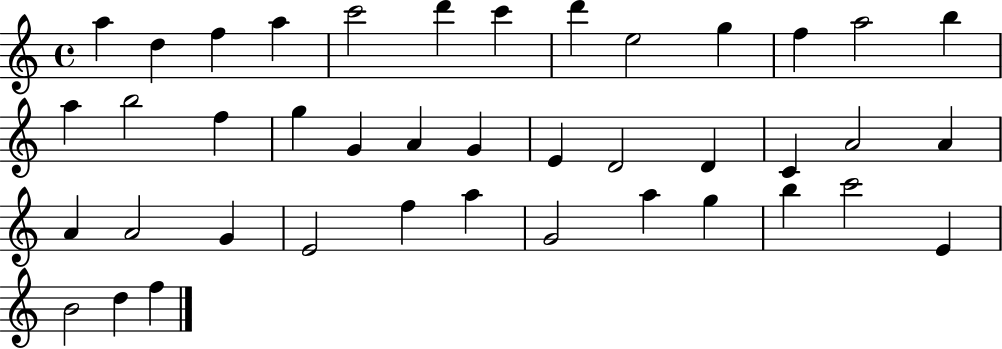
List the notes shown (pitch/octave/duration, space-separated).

A5/q D5/q F5/q A5/q C6/h D6/q C6/q D6/q E5/h G5/q F5/q A5/h B5/q A5/q B5/h F5/q G5/q G4/q A4/q G4/q E4/q D4/h D4/q C4/q A4/h A4/q A4/q A4/h G4/q E4/h F5/q A5/q G4/h A5/q G5/q B5/q C6/h E4/q B4/h D5/q F5/q